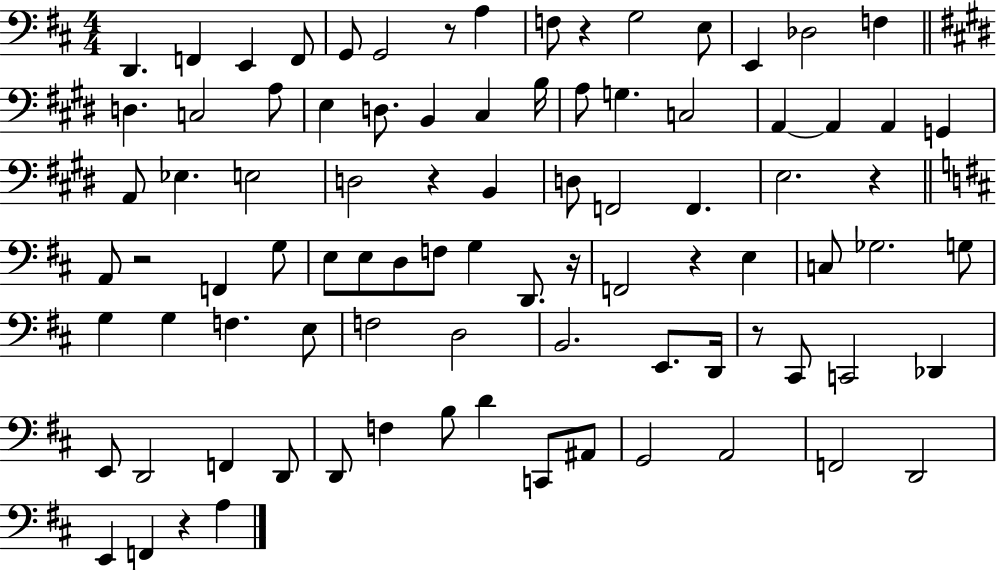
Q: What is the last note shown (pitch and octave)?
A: A3